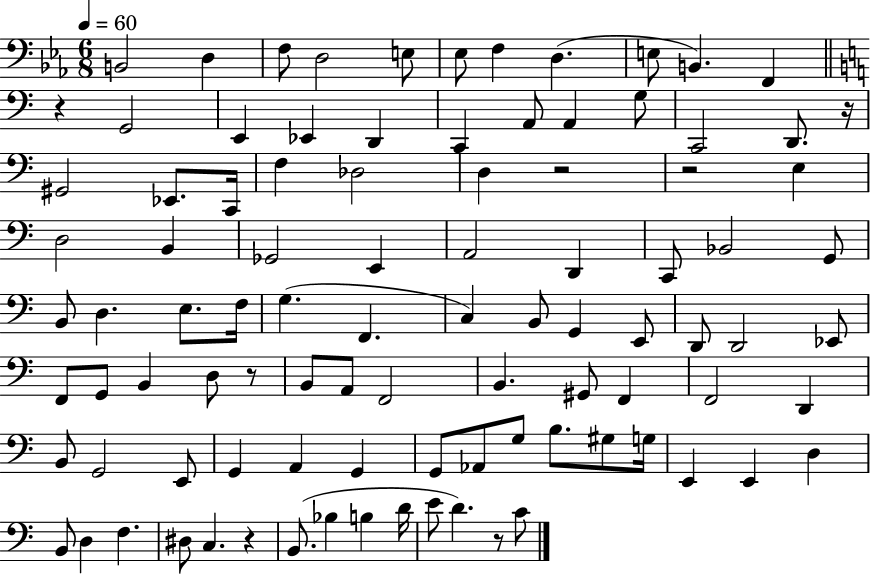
X:1
T:
M:6/8
L:1/8
Q:1/4=60
K:Eb clef=bass
=B,,4 D,2 | F, D,4 =E, | E, F,2 (D,3 | =E, =B,,3) F,,2 ||
K:Am clef=bass
z2 G,,4 | E,,2 _E,,2 D,,2 | C,,2 A,, A,,2 G, | C,,4 D,,3/2 z/2 |
^G,,4 _E,,3/2 C,,/2 | F,2 _D,4 | D,2 z4 | z4 E,2 |
D,4 B,,2 | _G,,4 E,,2 | A,,4 D,,2 | C,, _B,,4 G,, |
B,, D,3 E,3/2 F,/2 | (G,3 F,,3 | C,2) B,, G,,2 E,, | D,, D,,4 _E,, |
F,, G,, B,,2 D, z | B,, A,, F,,4 | B,,3 ^G,, F,,2 | F,,4 D,,2 |
B,, G,,4 E,, | G,,2 A,,2 G,,2 | G,, _A,, G, B,3/2 ^G, =G,/2 | E,,2 E,,2 D,2 |
B,, D,2 F,3 | ^D, C,3 z2 | (B,,3/2 _B,2 =B,2 D/2 | E D3) z C |]